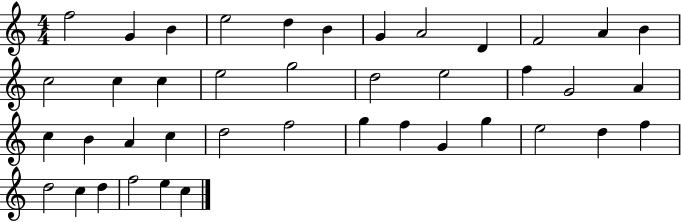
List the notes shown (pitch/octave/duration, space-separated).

F5/h G4/q B4/q E5/h D5/q B4/q G4/q A4/h D4/q F4/h A4/q B4/q C5/h C5/q C5/q E5/h G5/h D5/h E5/h F5/q G4/h A4/q C5/q B4/q A4/q C5/q D5/h F5/h G5/q F5/q G4/q G5/q E5/h D5/q F5/q D5/h C5/q D5/q F5/h E5/q C5/q